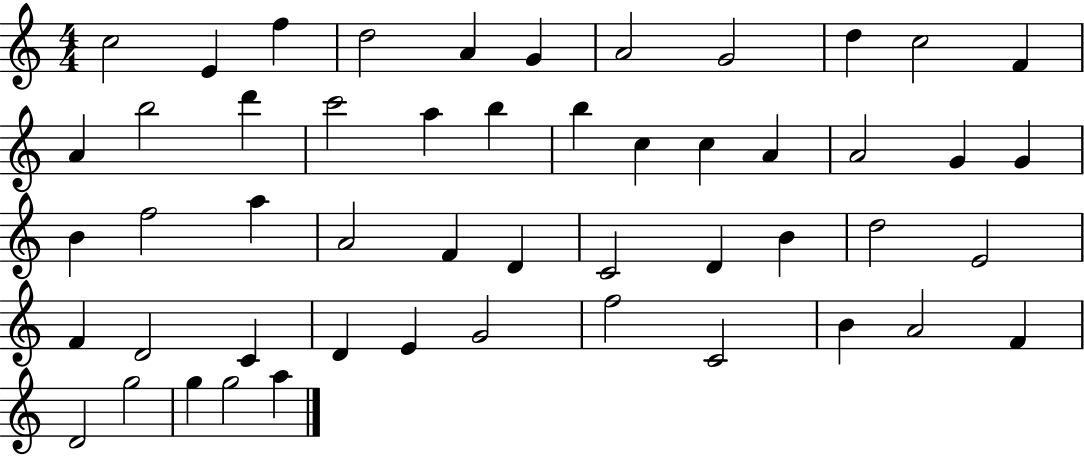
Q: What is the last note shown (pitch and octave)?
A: A5